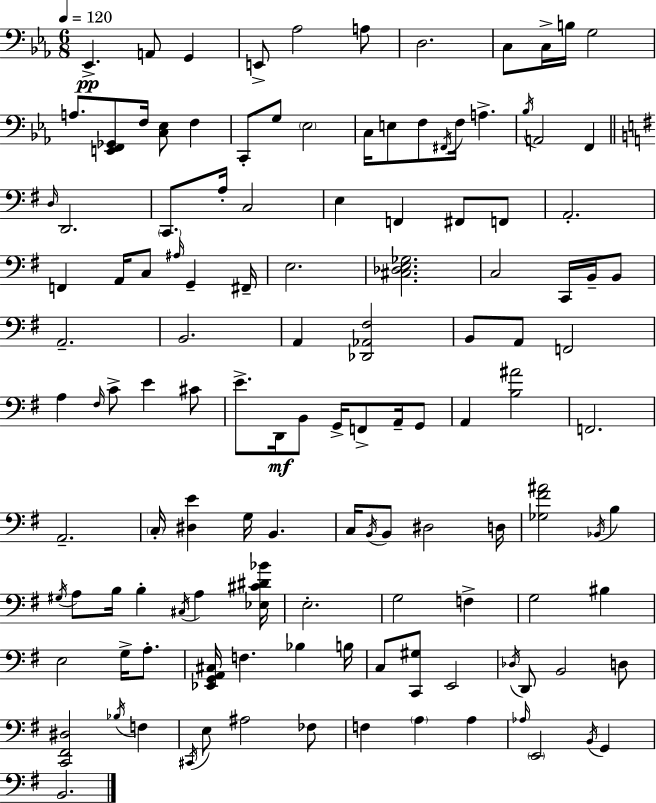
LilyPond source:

{
  \clef bass
  \numericTimeSignature
  \time 6/8
  \key c \minor
  \tempo 4 = 120
  ees,4.->\pp a,8 g,4 | e,8-> aes2 a8 | d2. | c8 c16-> b16 g2 | \break a8. <e, f, ges,>8 f16 <c ees>8 f4 | c,8-. g8 \parenthesize ees2 | c16 e8 f8 \acciaccatura { fis,16 } f16 a4.-> | \acciaccatura { bes16 } a,2 f,4 | \break \bar "||" \break \key g \major \grace { d16 } d,2. | \parenthesize c,8. a16-. c2 | e4 f,4 fis,8 f,8 | a,2.-. | \break f,4 a,16 c8 \grace { ais16 } g,4-- fis,16-- | e2. | <cis des e ges>2. | c2 c,16 b,16-- b,8 | \break a,2.-- | b,2. | a,4 <des, aes, fis>2 | b,8 a,8 f,2 | \break a4 \grace { fis16 } c'8-> e'4 cis'8 | e'8.-> d,16\mf b,8 g,16-> f,8-> a,16-- g,8 | a,4 <b ais'>2 | f,2. | \break a,2.-- | \parenthesize c16-. <dis e'>4 g16 b,4. | c16 \acciaccatura { b,16 } b,8 dis2 d16 | <ges fis' ais'>2 \acciaccatura { bes,16 } b4 | \break \acciaccatura { gis16 } a8 b16 b4-. \acciaccatura { cis16 } a4 <ees cis' dis' bes'>16 | e2.-. | g2 f4-> | g2 bis4 | \break e2 g16-> a8.-. | <ees, g, a, cis>16 f4. bes4 b16 | c8 <c, gis>8 e,2 | \acciaccatura { des16 } d,8 b,2 d8 | \break <c, fis, dis>2 \acciaccatura { bes16 } f4 | \acciaccatura { cis,16 } e8 ais2 fes8 | f4 \parenthesize a4 a4 | \grace { aes16 } \parenthesize e,2 \acciaccatura { b,16 } g,4 | \break b,2. | \bar "|."
}